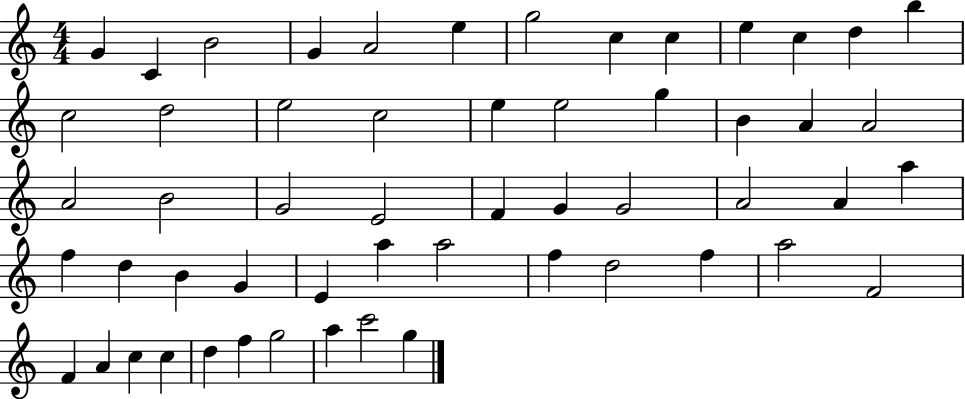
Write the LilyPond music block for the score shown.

{
  \clef treble
  \numericTimeSignature
  \time 4/4
  \key c \major
  g'4 c'4 b'2 | g'4 a'2 e''4 | g''2 c''4 c''4 | e''4 c''4 d''4 b''4 | \break c''2 d''2 | e''2 c''2 | e''4 e''2 g''4 | b'4 a'4 a'2 | \break a'2 b'2 | g'2 e'2 | f'4 g'4 g'2 | a'2 a'4 a''4 | \break f''4 d''4 b'4 g'4 | e'4 a''4 a''2 | f''4 d''2 f''4 | a''2 f'2 | \break f'4 a'4 c''4 c''4 | d''4 f''4 g''2 | a''4 c'''2 g''4 | \bar "|."
}